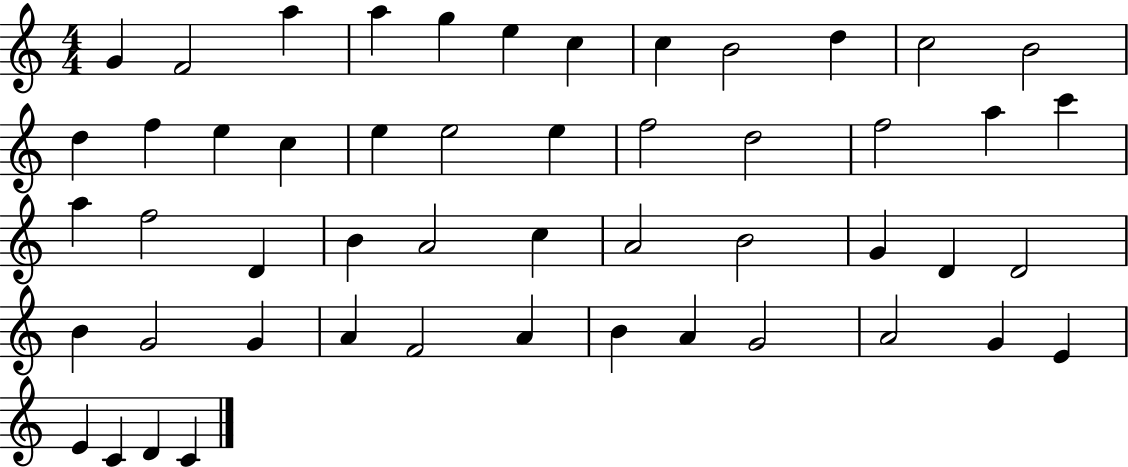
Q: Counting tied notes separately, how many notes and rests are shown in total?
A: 51